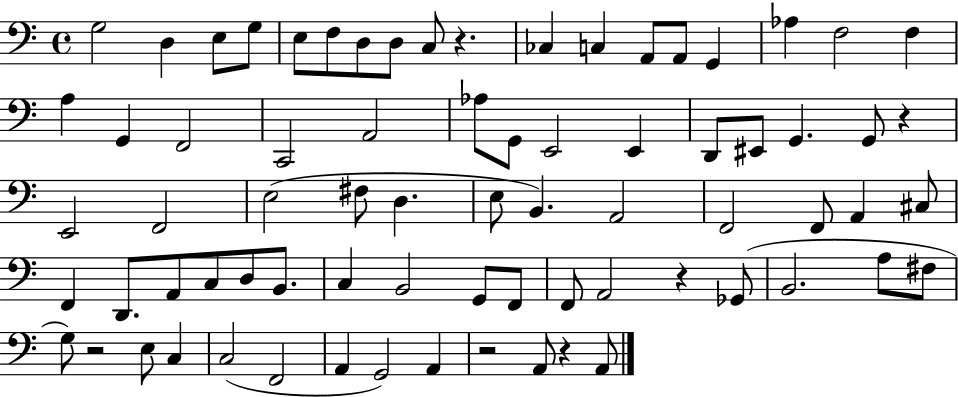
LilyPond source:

{
  \clef bass
  \time 4/4
  \defaultTimeSignature
  \key c \major
  g2 d4 e8 g8 | e8 f8 d8 d8 c8 r4. | ces4 c4 a,8 a,8 g,4 | aes4 f2 f4 | \break a4 g,4 f,2 | c,2 a,2 | aes8 g,8 e,2 e,4 | d,8 eis,8 g,4. g,8 r4 | \break e,2 f,2 | e2( fis8 d4. | e8 b,4.) a,2 | f,2 f,8 a,4 cis8 | \break f,4 d,8. a,8 c8 d8 b,8. | c4 b,2 g,8 f,8 | f,8 a,2 r4 ges,8( | b,2. a8 fis8 | \break g8) r2 e8 c4 | c2( f,2 | a,4 g,2) a,4 | r2 a,8 r4 a,8 | \break \bar "|."
}